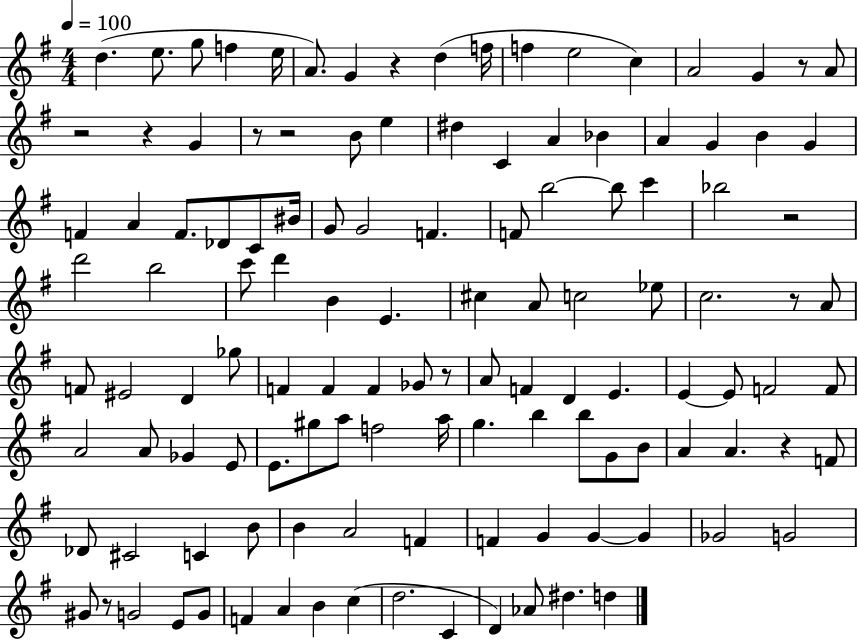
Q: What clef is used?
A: treble